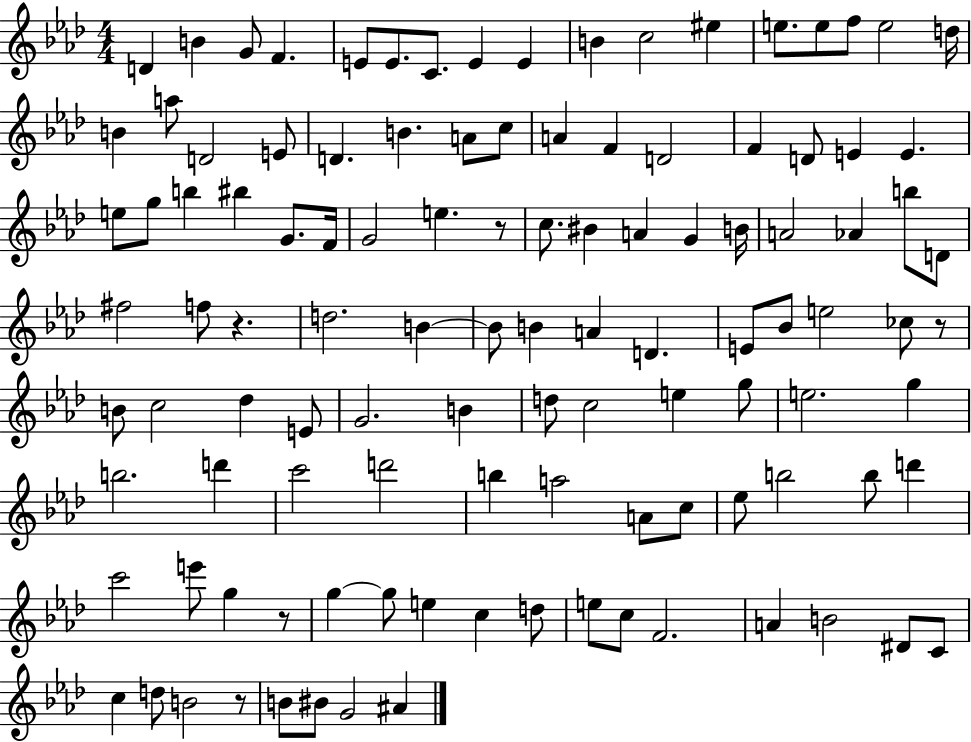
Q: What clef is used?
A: treble